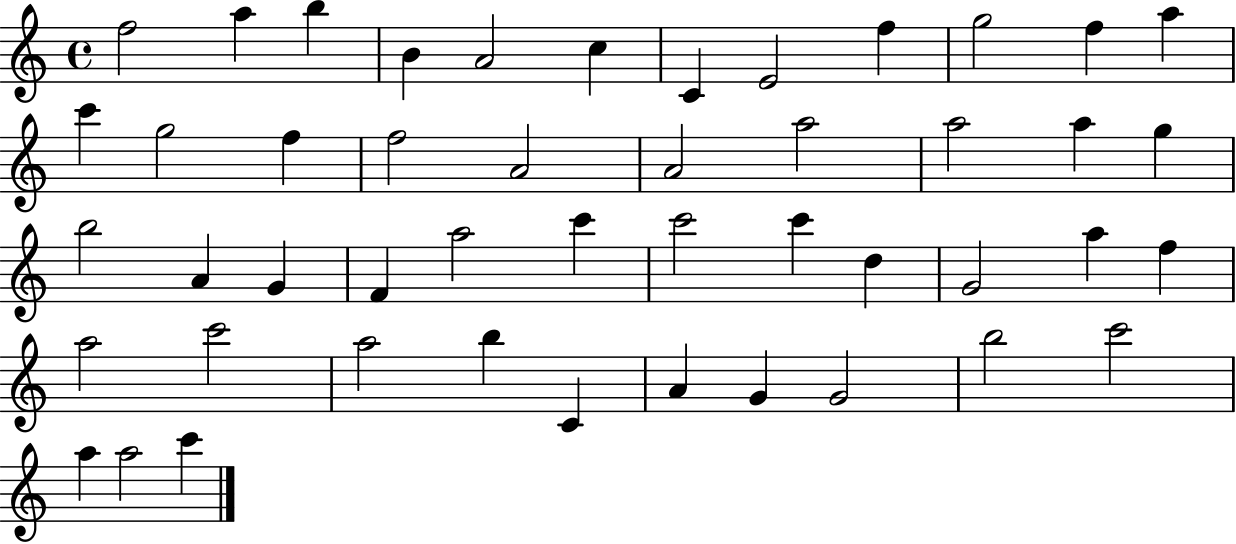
{
  \clef treble
  \time 4/4
  \defaultTimeSignature
  \key c \major
  f''2 a''4 b''4 | b'4 a'2 c''4 | c'4 e'2 f''4 | g''2 f''4 a''4 | \break c'''4 g''2 f''4 | f''2 a'2 | a'2 a''2 | a''2 a''4 g''4 | \break b''2 a'4 g'4 | f'4 a''2 c'''4 | c'''2 c'''4 d''4 | g'2 a''4 f''4 | \break a''2 c'''2 | a''2 b''4 c'4 | a'4 g'4 g'2 | b''2 c'''2 | \break a''4 a''2 c'''4 | \bar "|."
}